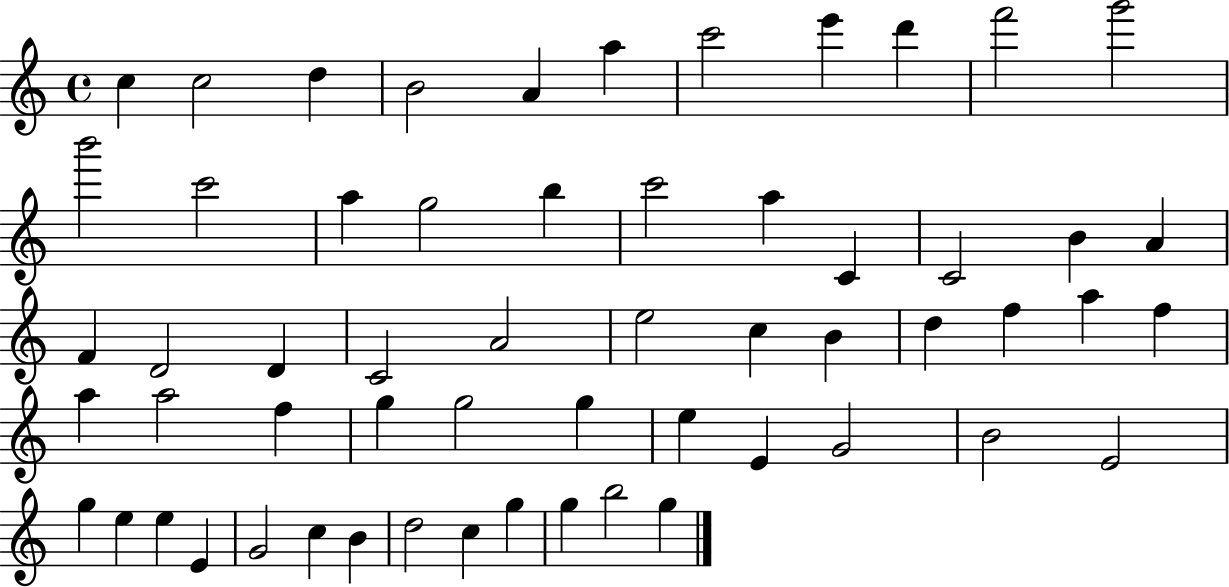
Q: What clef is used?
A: treble